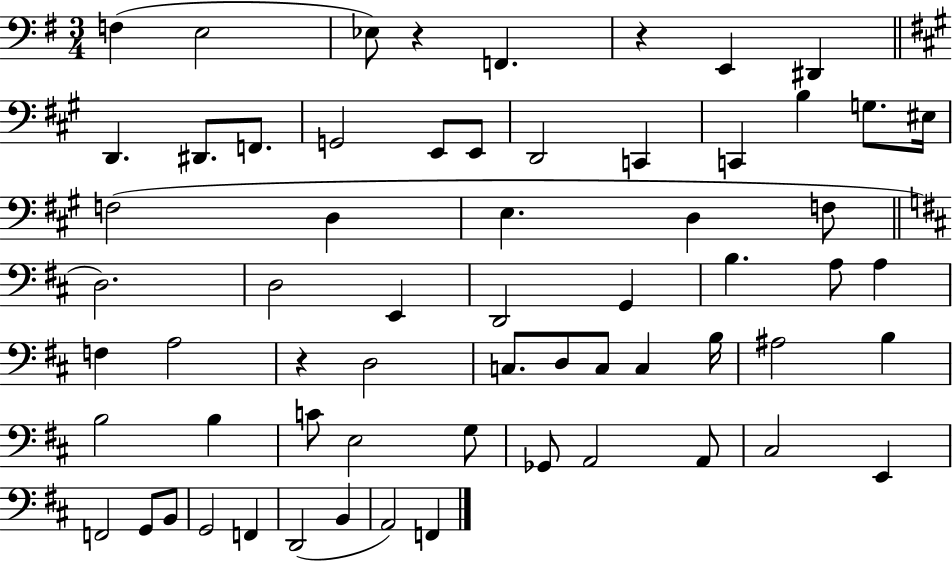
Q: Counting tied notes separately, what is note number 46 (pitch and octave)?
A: G3